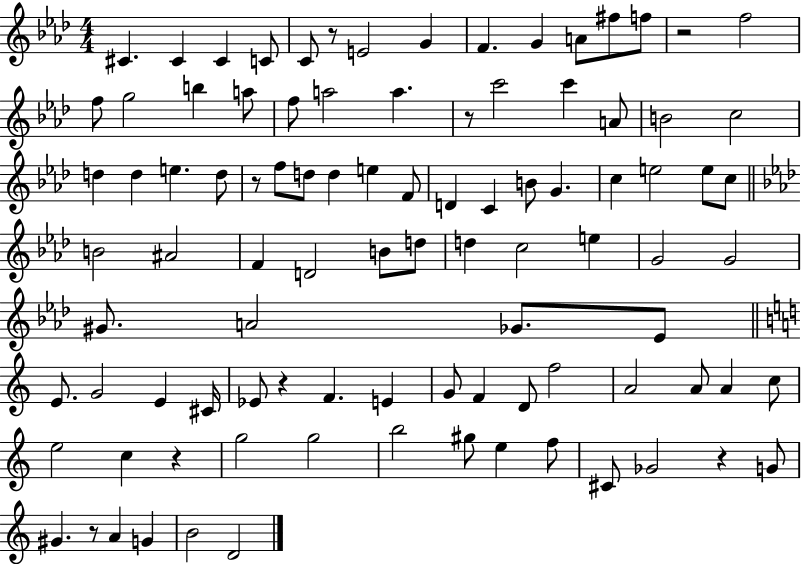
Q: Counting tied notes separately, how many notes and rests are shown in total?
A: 96